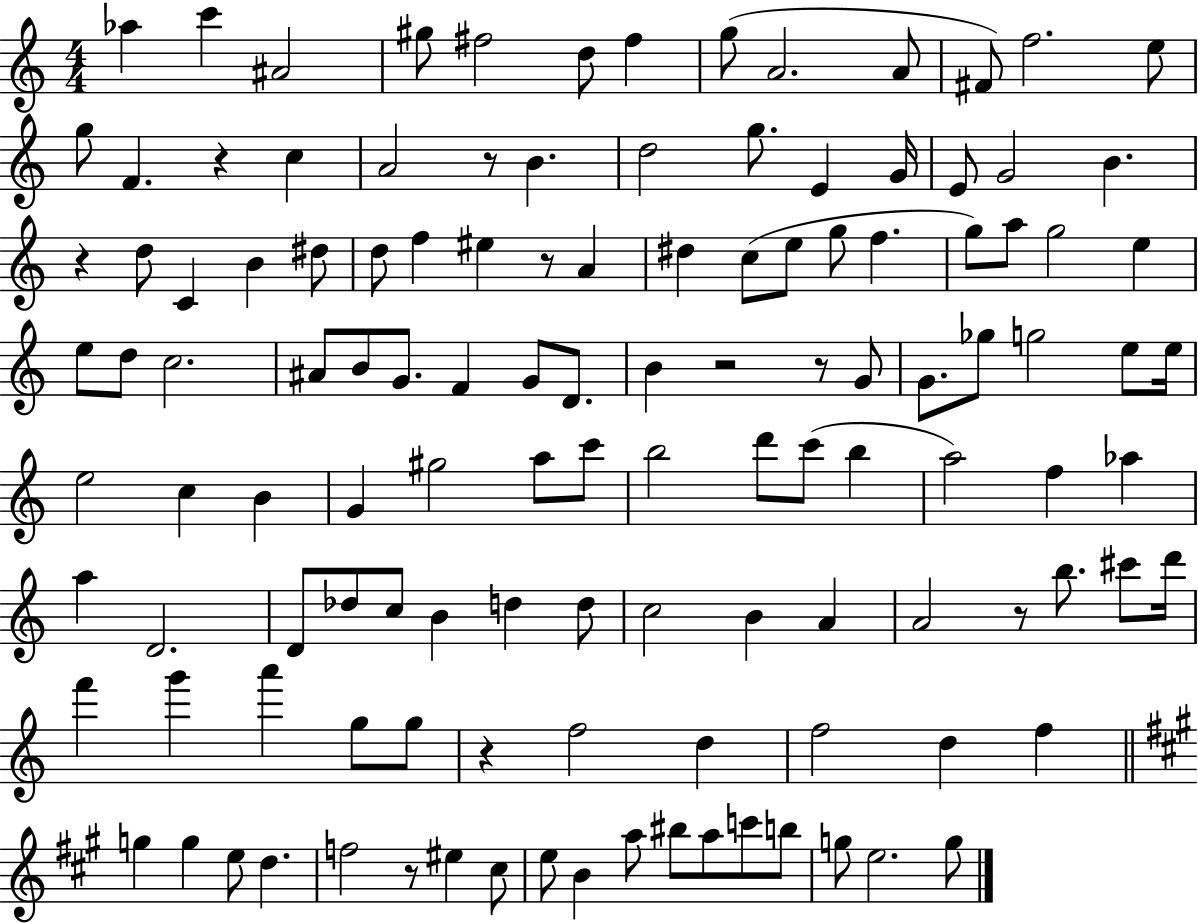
X:1
T:
M:4/4
L:1/8
K:C
_a2 c'2 ^A4 | ^g ^f4 d ^f2 | (g A6 A | ^F) =f6 e |
g F3 z2 c2 | A4 z B3 | d4 g3/2 E2 G/2 | E G4 B3 |
z2 d C2 B2 ^d | d f2 ^e2 z A2 | ^d2 (c e g f3 | g) a g4 e2 |
e d c6 | ^A B G3/2 F2 G D3/2 | B2 z4 z G | G3/2 _g =g4 e e/2 |
e4 c2 B2 | G2 ^g4 a c' | b4 d' (c' b2 | a4) f2 _a2 |
a2 D6 | D _d c B2 =d2 =d | c4 B2 A2 | A4 z b3/2 ^c' d'/2 |
f'2 g'2 a'2 g g | z2 f4 d2 | f4 d2 f2 ||
K:A
=g2 =g2 e d3 | =f4 z ^e2 c | e B2 a ^b a =c' =b | =g e6 =g |]